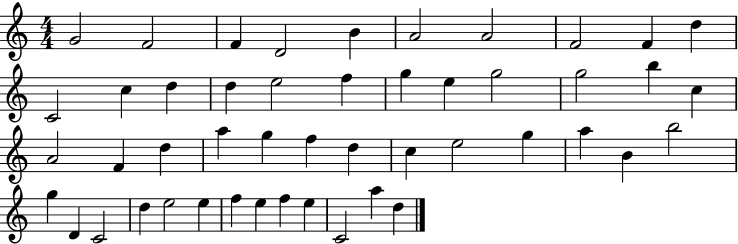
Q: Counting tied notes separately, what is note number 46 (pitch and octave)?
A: C4